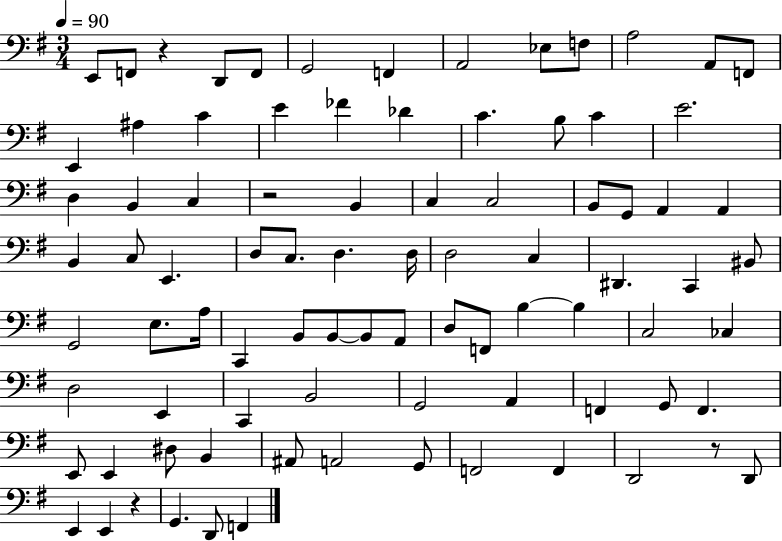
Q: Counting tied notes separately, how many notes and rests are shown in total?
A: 87